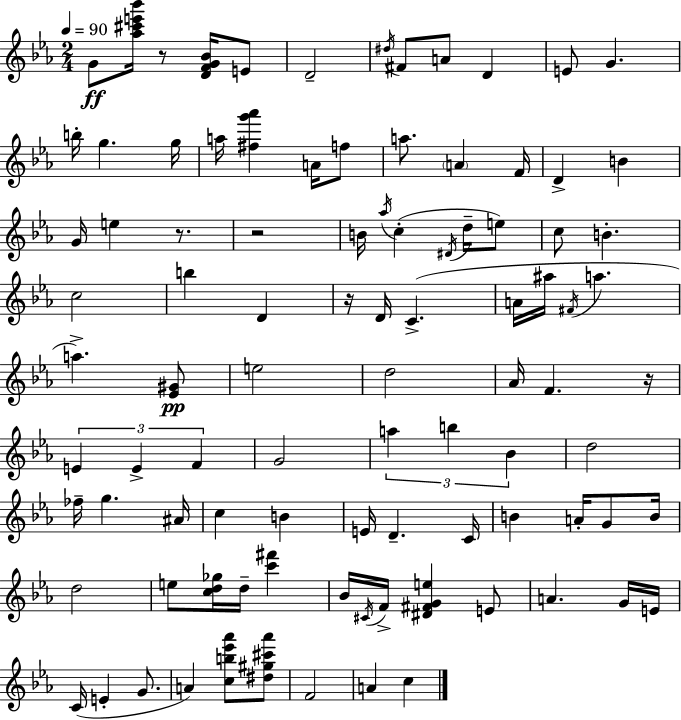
G4/e [Ab5,C#6,E6,Bb6]/s R/e [D4,F4,G4,Bb4]/s E4/e D4/h {D#5/s} F#4/e A4/e D4/q E4/e G4/q. B5/s G5/q. G5/s A5/s [F#5,G6,Ab6]/q A4/s F5/e A5/e. A4/q F4/s D4/q B4/q G4/s E5/q R/e. R/h B4/s {Ab5/s} C5/q {D#4/s} D5/s E5/e C5/e B4/q. C5/h B5/q D4/q R/s D4/s C4/q. A4/s A#5/s {F#4/s} A5/q. A5/q. [Eb4,G#4]/e E5/h D5/h Ab4/s F4/q. R/s 3(E4/q E4/q F4/q) G4/h 3(A5/q B5/q Bb4/q) D5/h Fb5/s G5/q. A#4/s C5/q B4/q E4/s D4/q. C4/s B4/q A4/s G4/e B4/s D5/h E5/e [C5,D5,Gb5]/s D5/s [C6,F#6]/q Bb4/s {C#4/s} F4/s [D#4,F#4,G4,E5]/q E4/e A4/q. G4/s E4/s C4/s E4/q G4/e. A4/q [C5,B5,Eb6,Ab6]/e [D#5,G#5,C#6,Ab6]/e F4/h A4/q C5/q